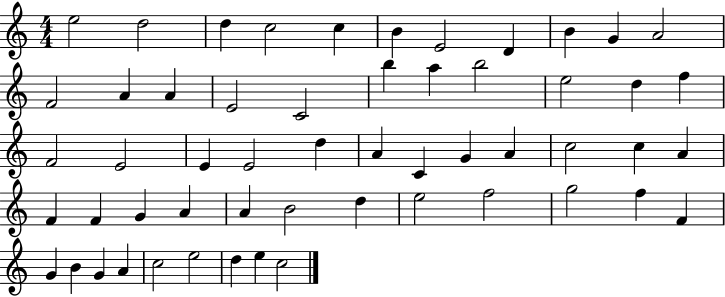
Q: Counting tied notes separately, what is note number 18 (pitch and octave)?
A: A5